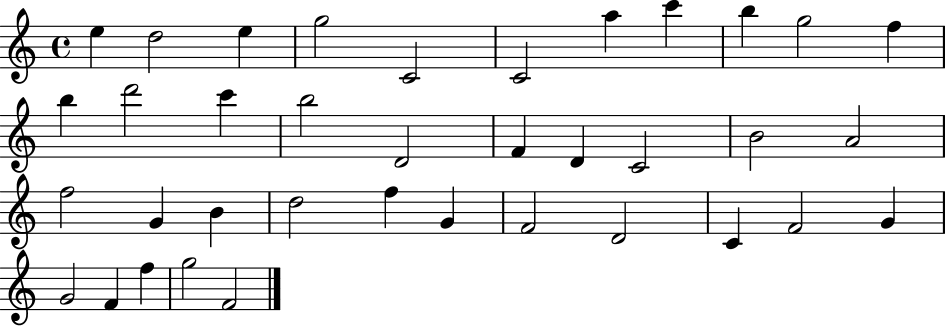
E5/q D5/h E5/q G5/h C4/h C4/h A5/q C6/q B5/q G5/h F5/q B5/q D6/h C6/q B5/h D4/h F4/q D4/q C4/h B4/h A4/h F5/h G4/q B4/q D5/h F5/q G4/q F4/h D4/h C4/q F4/h G4/q G4/h F4/q F5/q G5/h F4/h